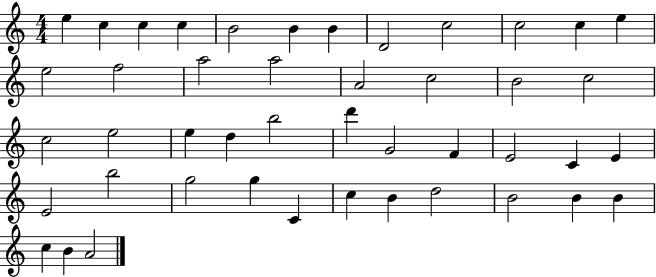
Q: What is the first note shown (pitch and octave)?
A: E5